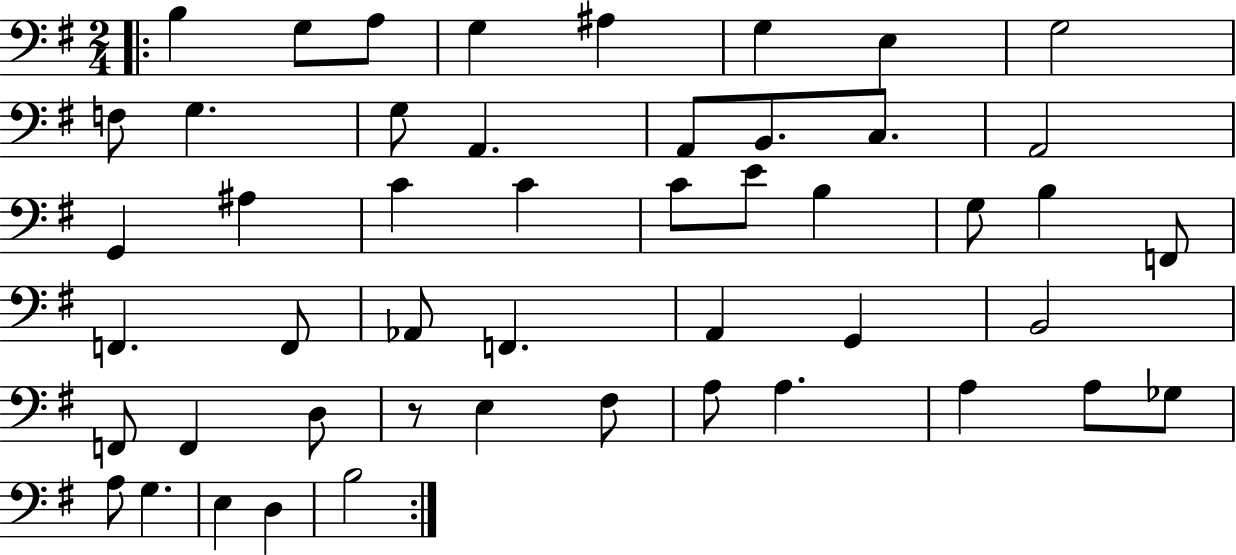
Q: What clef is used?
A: bass